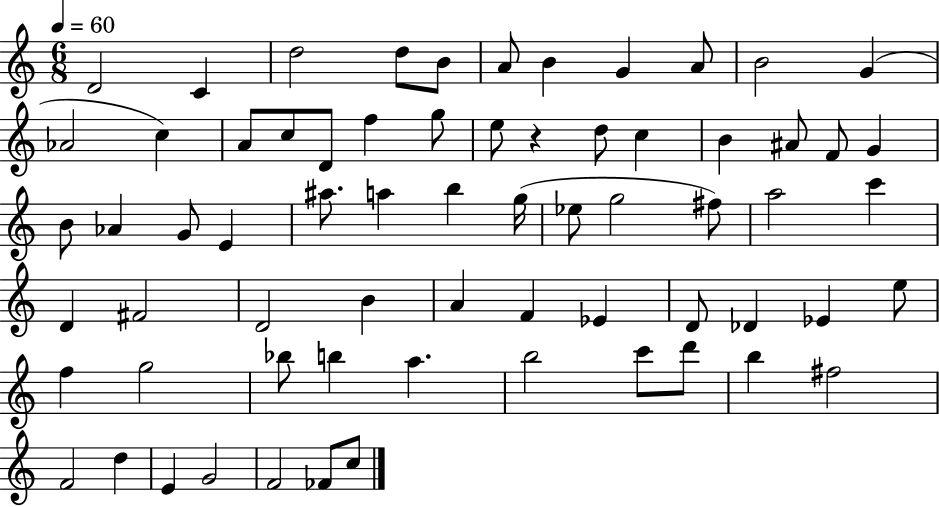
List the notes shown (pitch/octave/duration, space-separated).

D4/h C4/q D5/h D5/e B4/e A4/e B4/q G4/q A4/e B4/h G4/q Ab4/h C5/q A4/e C5/e D4/e F5/q G5/e E5/e R/q D5/e C5/q B4/q A#4/e F4/e G4/q B4/e Ab4/q G4/e E4/q A#5/e. A5/q B5/q G5/s Eb5/e G5/h F#5/e A5/h C6/q D4/q F#4/h D4/h B4/q A4/q F4/q Eb4/q D4/e Db4/q Eb4/q E5/e F5/q G5/h Bb5/e B5/q A5/q. B5/h C6/e D6/e B5/q F#5/h F4/h D5/q E4/q G4/h F4/h Fb4/e C5/e